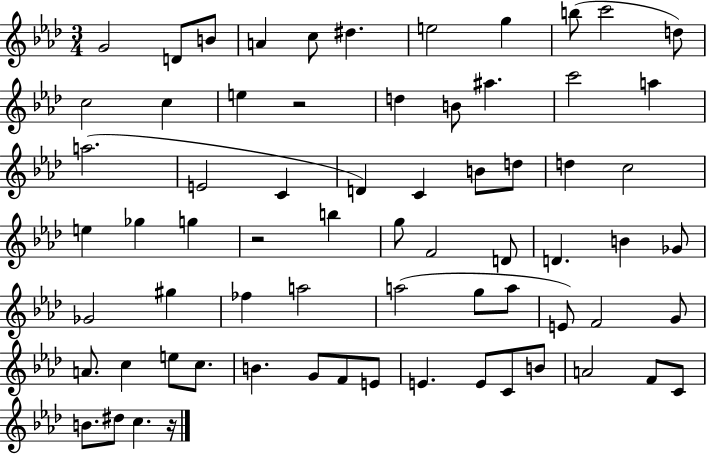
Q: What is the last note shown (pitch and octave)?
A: C5